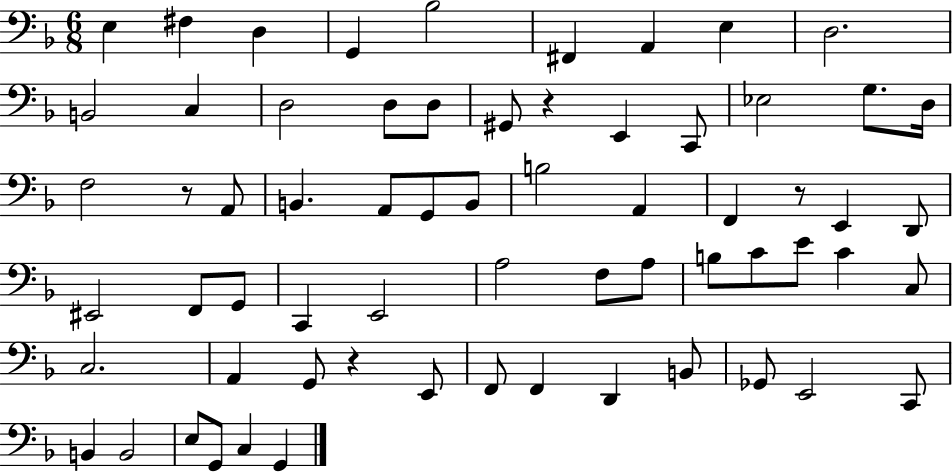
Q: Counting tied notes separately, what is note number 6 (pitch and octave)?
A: F#2